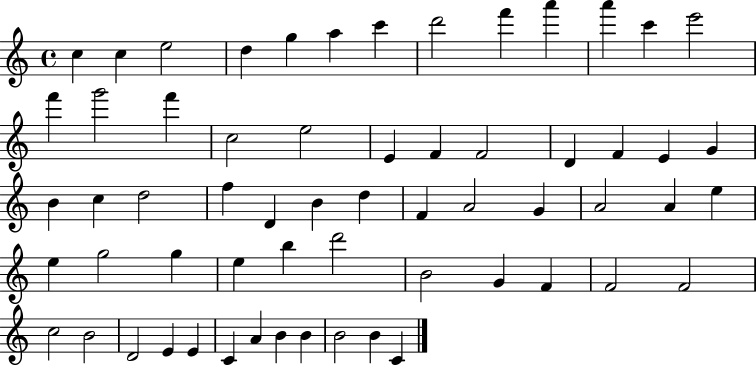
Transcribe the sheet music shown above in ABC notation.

X:1
T:
M:C
L:1/8
K:C
c2 c2 e4 | d2 g2 a2 c'2 | d'4 f'2 a'2 | a'2 c'2 e'4 |
f'2 g'4 f'2 | c4 e4 | E2 F2 F4 | D2 F2 E2 G2 |
B2 c2 d4 | f2 D2 B2 d2 | F2 A4 G2 | A4 A2 e2 |
e2 g4 g2 | e2 b2 d'4 | B4 G2 F2 | F4 F4 |
c4 B4 | D4 E2 E2 | C2 A2 B2 B2 | B4 B2 C2 |]